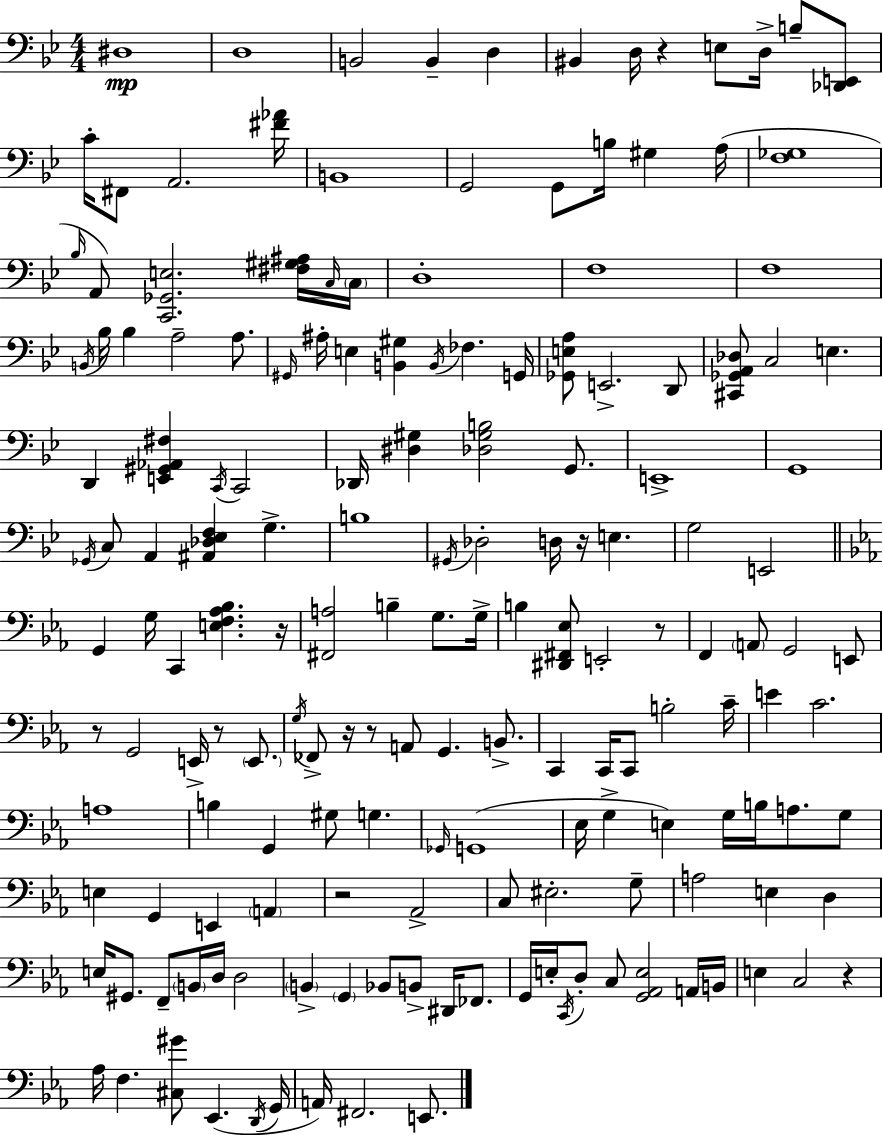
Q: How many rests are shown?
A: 10